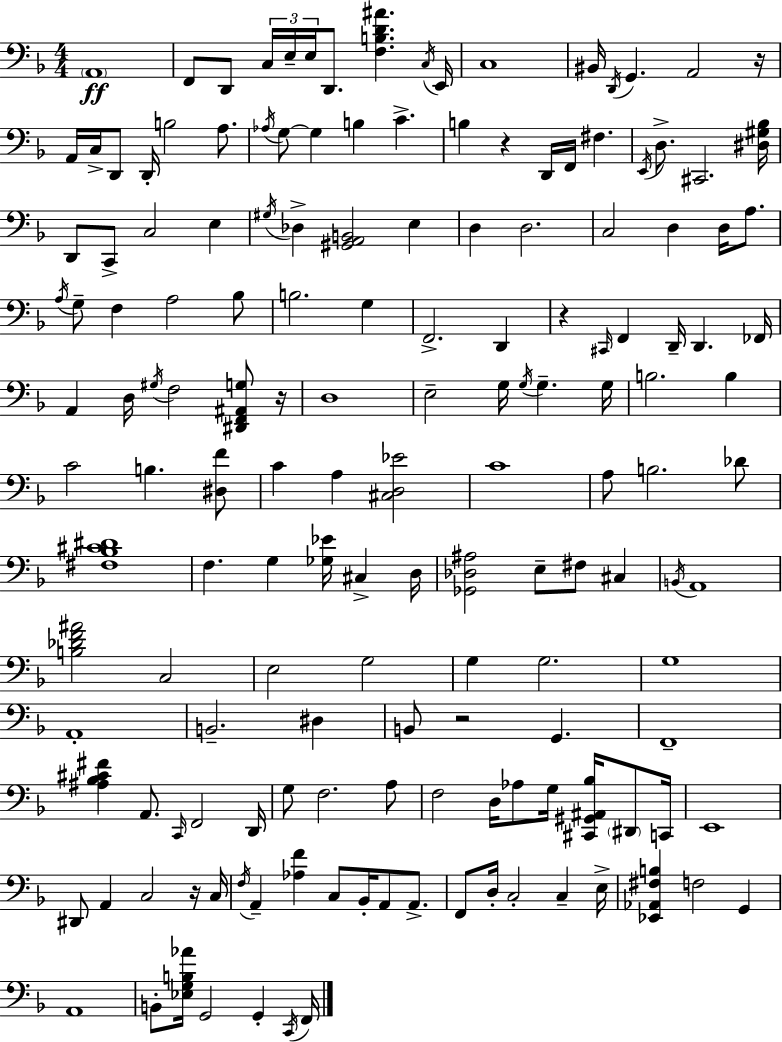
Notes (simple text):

A2/w F2/e D2/e 3(C3/s E3/s E3/s) D2/e. [F3,B3,D4,A#4]/q. {C3/s} E2/s C3/w B#2/s {D2/s} G2/q. A2/h R/s A2/s C3/s D2/e D2/s B3/h A3/e. {Ab3/s} G3/e G3/q B3/q C4/q. B3/q R/q D2/s F2/s F#3/q. {E2/s} D3/e. C#2/h. [D#3,G#3,Bb3]/s D2/e C2/e C3/h E3/q {G#3/s} Db3/q [G#2,A2,B2]/h E3/q D3/q D3/h. C3/h D3/q D3/s A3/e. {A3/s} G3/e F3/q A3/h Bb3/e B3/h. G3/q F2/h. D2/q R/q {C#2/s} F2/q D2/s D2/q. Fb2/s A2/q D3/s {G#3/s} F3/h [D#2,F2,A#2,G3]/e R/s D3/w E3/h G3/s {G3/s} G3/q. G3/s B3/h. B3/q C4/h B3/q. [D#3,F4]/e C4/q A3/q [C#3,D3,Eb4]/h C4/w A3/e B3/h. Db4/e [F#3,Bb3,C#4,D#4]/w F3/q. G3/q [Gb3,Eb4]/s C#3/q D3/s [Gb2,Db3,A#3]/h E3/e F#3/e C#3/q {B2/s} A2/w [B3,Db4,F4,A#4]/h C3/h E3/h G3/h G3/q G3/h. G3/w A2/w B2/h. D#3/q B2/e R/h G2/q. F2/w [A#3,Bb3,C#4,F#4]/q A2/e. {C2/s} F2/h D2/s G3/e F3/h. A3/e F3/h D3/s Ab3/e G3/s [C#2,G#2,A#2,Bb3]/s D#2/e C2/s E2/w D#2/e A2/q C3/h R/s C3/s {F3/s} A2/q [Ab3,F4]/q C3/e Bb2/s A2/e A2/e. F2/e D3/s C3/h C3/q E3/s [Eb2,Ab2,F#3,B3]/q F3/h G2/q A2/w B2/e [Eb3,G3,B3,Ab4]/s G2/h G2/q {C2/s} F2/s